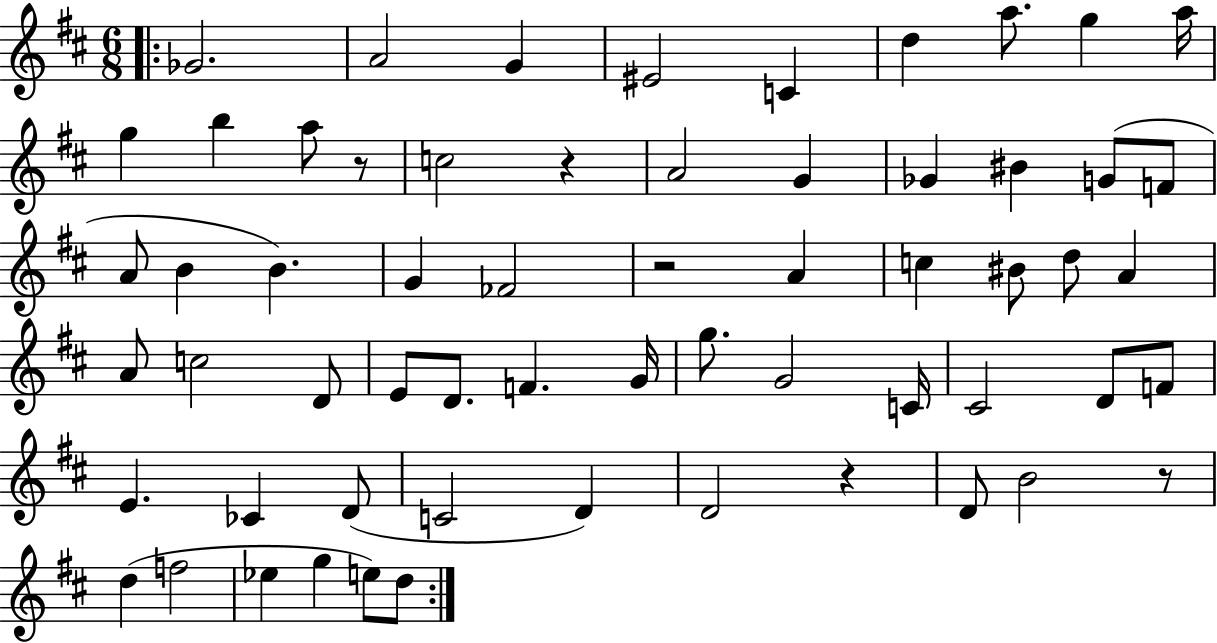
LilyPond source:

{
  \clef treble
  \numericTimeSignature
  \time 6/8
  \key d \major
  \repeat volta 2 { \bar ".|:" ges'2. | a'2 g'4 | eis'2 c'4 | d''4 a''8. g''4 a''16 | \break g''4 b''4 a''8 r8 | c''2 r4 | a'2 g'4 | ges'4 bis'4 g'8( f'8 | \break a'8 b'4 b'4.) | g'4 fes'2 | r2 a'4 | c''4 bis'8 d''8 a'4 | \break a'8 c''2 d'8 | e'8 d'8. f'4. g'16 | g''8. g'2 c'16 | cis'2 d'8 f'8 | \break e'4. ces'4 d'8( | c'2 d'4) | d'2 r4 | d'8 b'2 r8 | \break d''4( f''2 | ees''4 g''4 e''8) d''8 | }
}